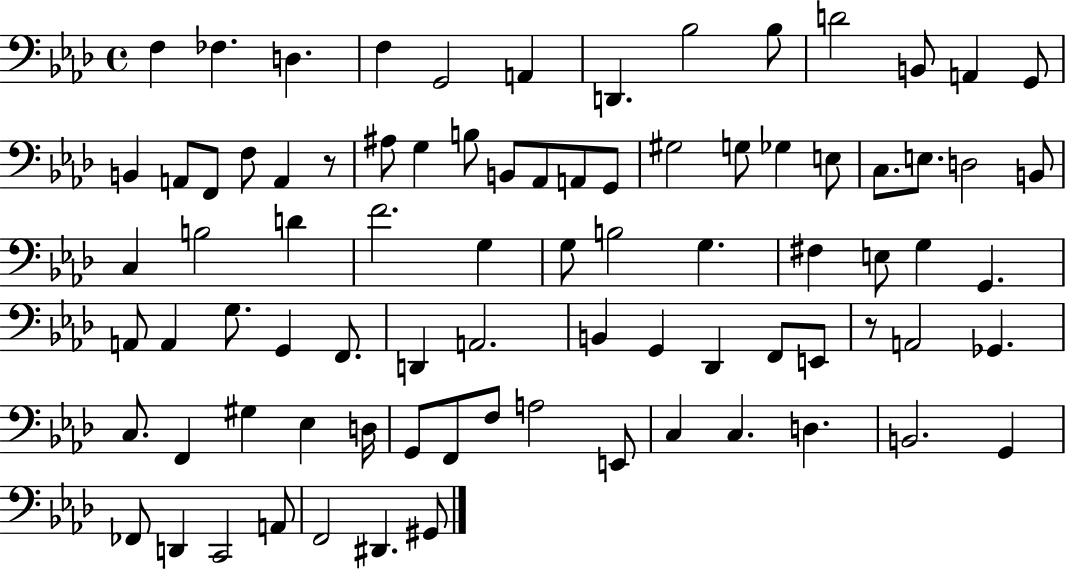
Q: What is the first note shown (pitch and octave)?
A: F3